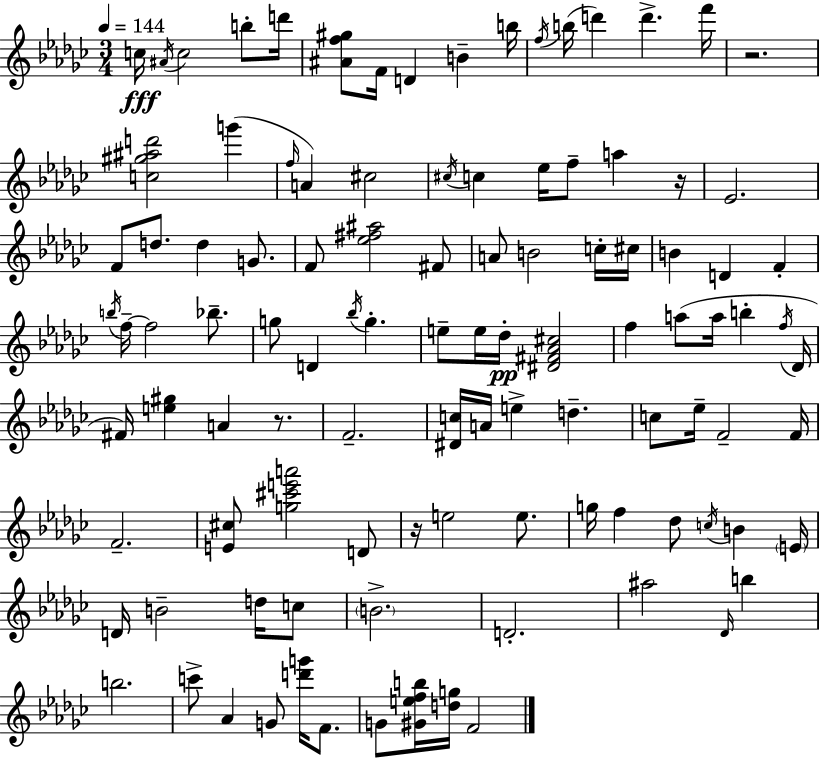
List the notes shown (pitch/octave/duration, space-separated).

C5/s {A#4/s} C5/h B5/e D6/s [A#4,F5,G#5]/e F4/s D4/q B4/q B5/s {F5/s} B5/s D6/q D6/q. F6/s R/h. [C5,G#5,A#5,D6]/h G6/q {F5/s} A4/q C#5/h {C#5/s} C5/q Eb5/s F5/e A5/q R/s Eb4/h. F4/e D5/e. D5/q G4/e. F4/e [Eb5,F#5,A#5]/h F#4/e A4/e B4/h C5/s C#5/s B4/q D4/q F4/q {B5/s} F5/s F5/h Bb5/e. G5/e D4/q {Bb5/s} G5/q. E5/e E5/s Db5/s [D#4,F#4,Ab4,C#5]/h F5/q A5/e A5/s B5/q {F5/s} Db4/s F#4/s [E5,G#5]/q A4/q R/e. F4/h. [D#4,C5]/s A4/s E5/q D5/q. C5/e Eb5/s F4/h F4/s F4/h. [E4,C#5]/e [G5,C#6,E6,A6]/h D4/e R/s E5/h E5/e. G5/s F5/q Db5/e {C5/s} B4/q E4/s D4/s B4/h D5/s C5/e B4/h. D4/h. A#5/h {Db4/s} B5/q B5/h. C6/e Ab4/q G4/e [D6,G6]/s F4/e. G4/e [G#4,E5,F5,B5]/s [D5,G5]/s F4/h